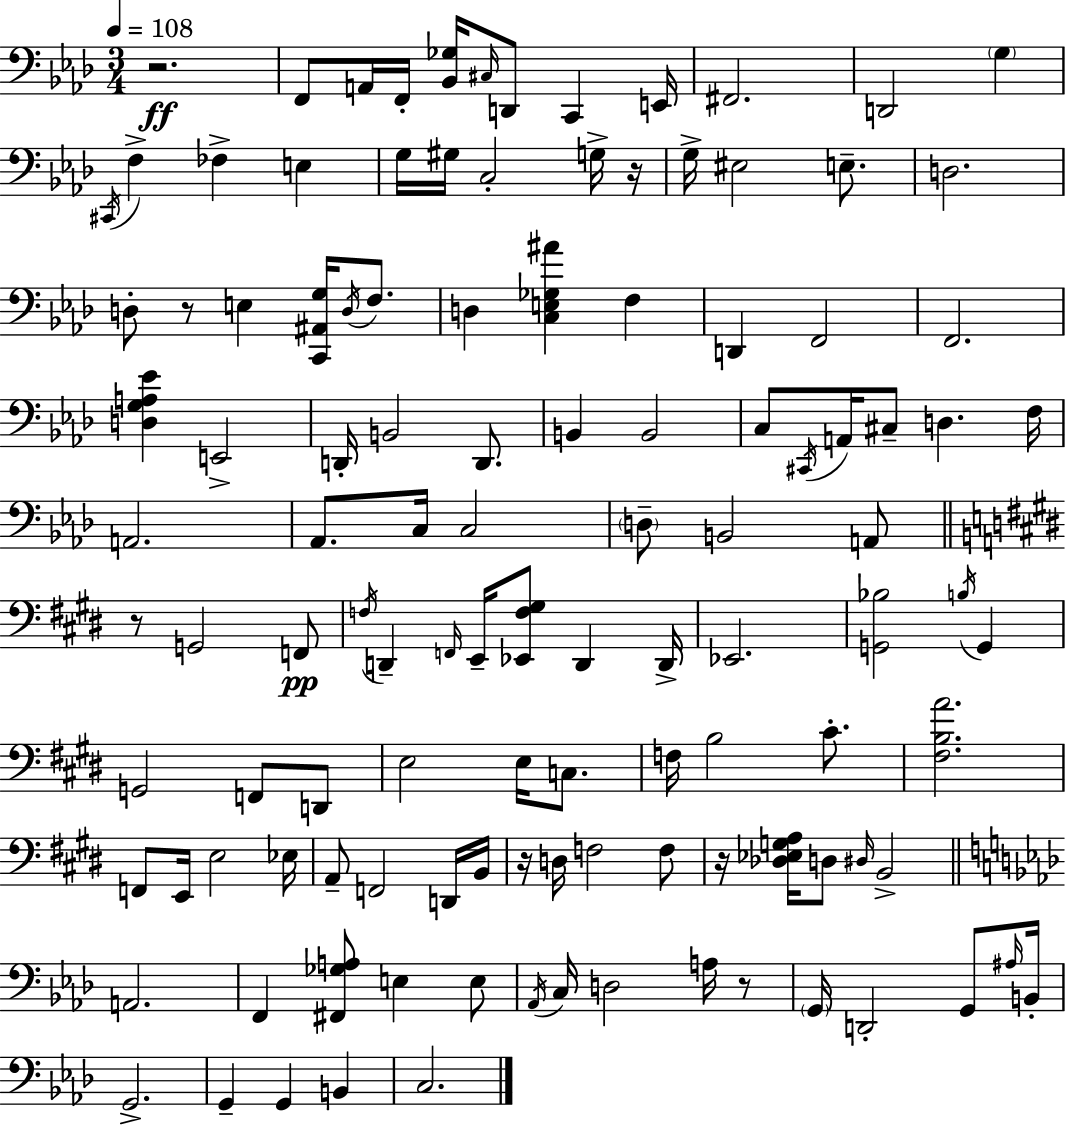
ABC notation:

X:1
T:
M:3/4
L:1/8
Q:1/4=108
K:Fm clef=bass
!ff!z6 | F,, =A,,/2 .F,,/2 [B,,_G,]/2 {^C,/2} =D,, =C,,2 =E,,/2 | ^F,,6 | =D,,4 G,2 |
{/^C,,/2} !accent!F,2 !accent!_F,2 =E,2 | G,/2 ^G,/2 .C,4 !accent!=G,/2 z/2 | !accent!G,/2 ^E,4 !tenuto!=E,3/2 | =D,6 |
.=D, z =E,2 [C,,^A,,G,]/2 {/=D,/2} F,3/2 | =D,2 [C,=E,_G,^A]2 F,2 | =D,,2 F,,4 | F,,6 |
[=D,G,=A,E]2 !accent!=E,,4 | .=D,,/2 =B,,4 =D,,3/2 | =B,,2 =B,,4 | C, {/^C,,/2} =A,,/2 !tenuto!^C, =D,3 F,/2 |
=A,,6 | A,,3/2 C,/2 C,4 | !tenuto!=D, =B,,4 =A,, ||
K:E clef=bass
z =G,,4 !pp!=F,, | {/=F,/2} !tenuto!=D,,2 {=F,,/2} !tenuto!E,,/2 [_E,,=F,G,] =D,,2 !accent!=D,,/2 | _E,,6 | [=G,,_B,]4 {/=B,/2} =G,,2 |
=G,,4 =F,, =D,, | E,4 E,/2 =C,3/2 | =F,/2 B,4 .C3/2 | [F,B,A]6 |
=F,, E,,/2 E,4 _E,/2 | !tenuto!A,, =F,,4 =D,,/2 B,,/2 | z/2 =D,/2 =F,4 =F, | z/2 [_D,_E,=G,A,]/2 =D, {^D,/2} !accent!B,,4 ||
K:Ab clef=bass
=A,,6 | F,,2 [^F,,_G,=A,] =E,2 =E, | {/A,,/2} C,/2 =D,4 =A,/2 z | G,,/2 .=D,,4 G,, {^A,/2} .=B,,/2 |
!accent!G,,6 | !tenuto!G,,2 G,,2 =B,,2 | C,6 |]